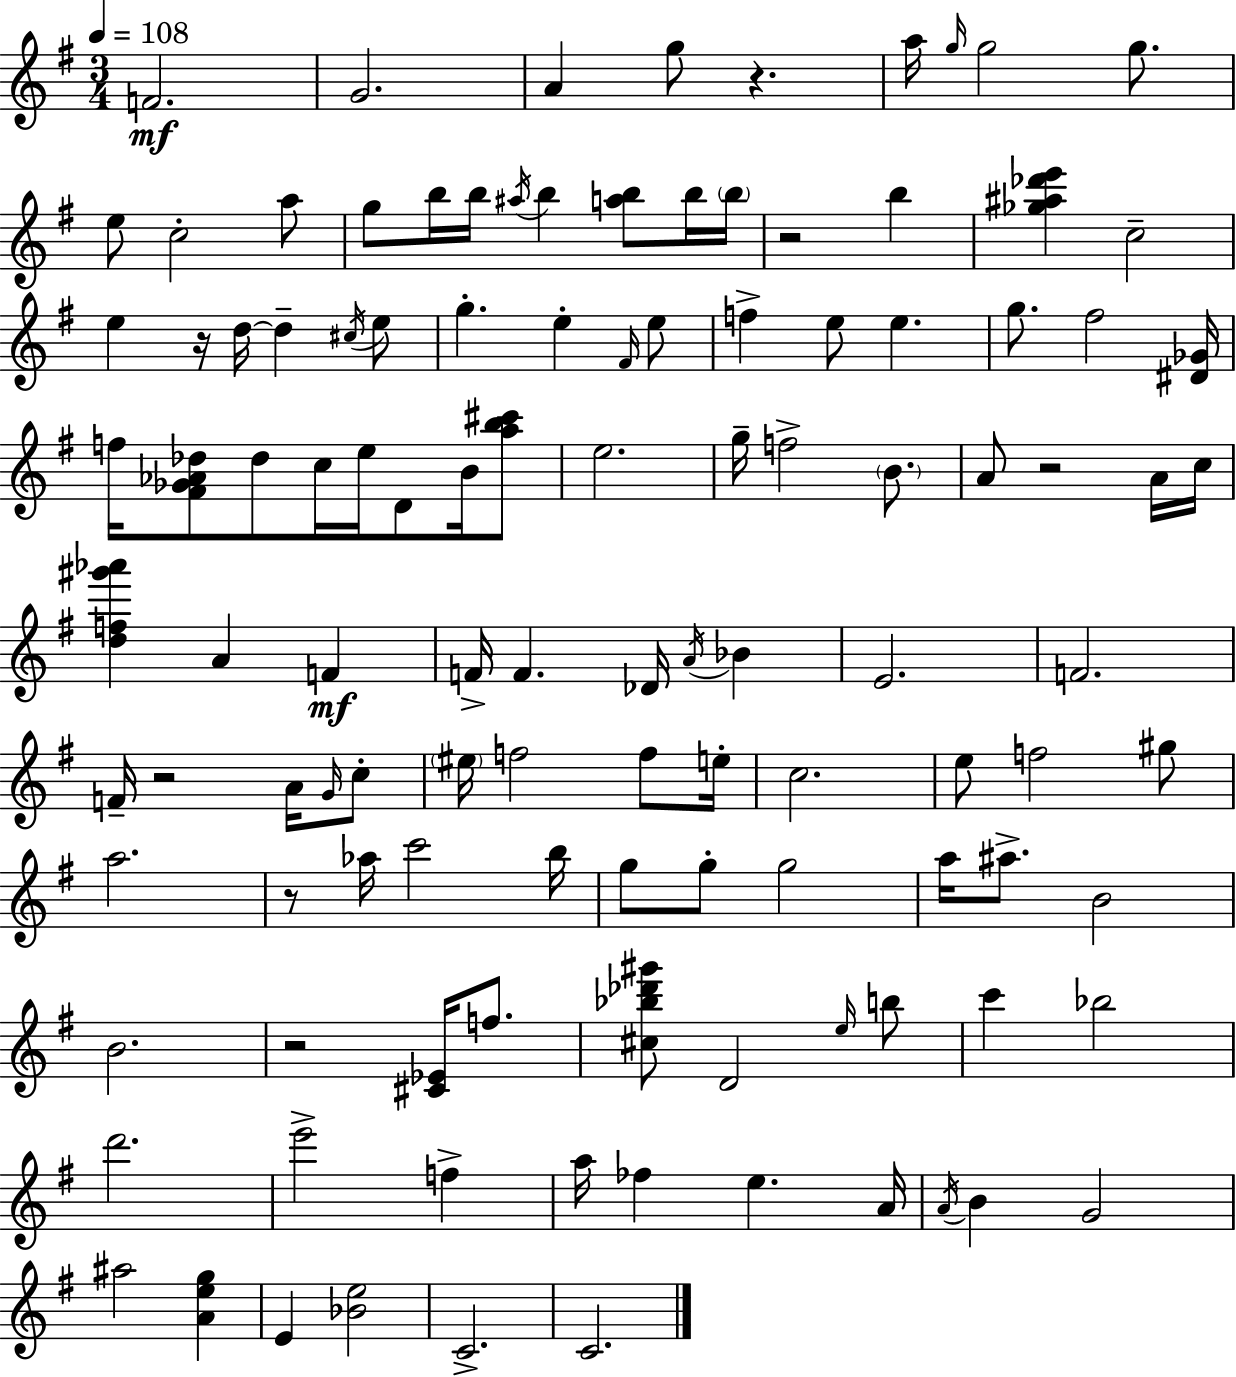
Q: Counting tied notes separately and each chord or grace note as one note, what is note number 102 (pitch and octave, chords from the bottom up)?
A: B4